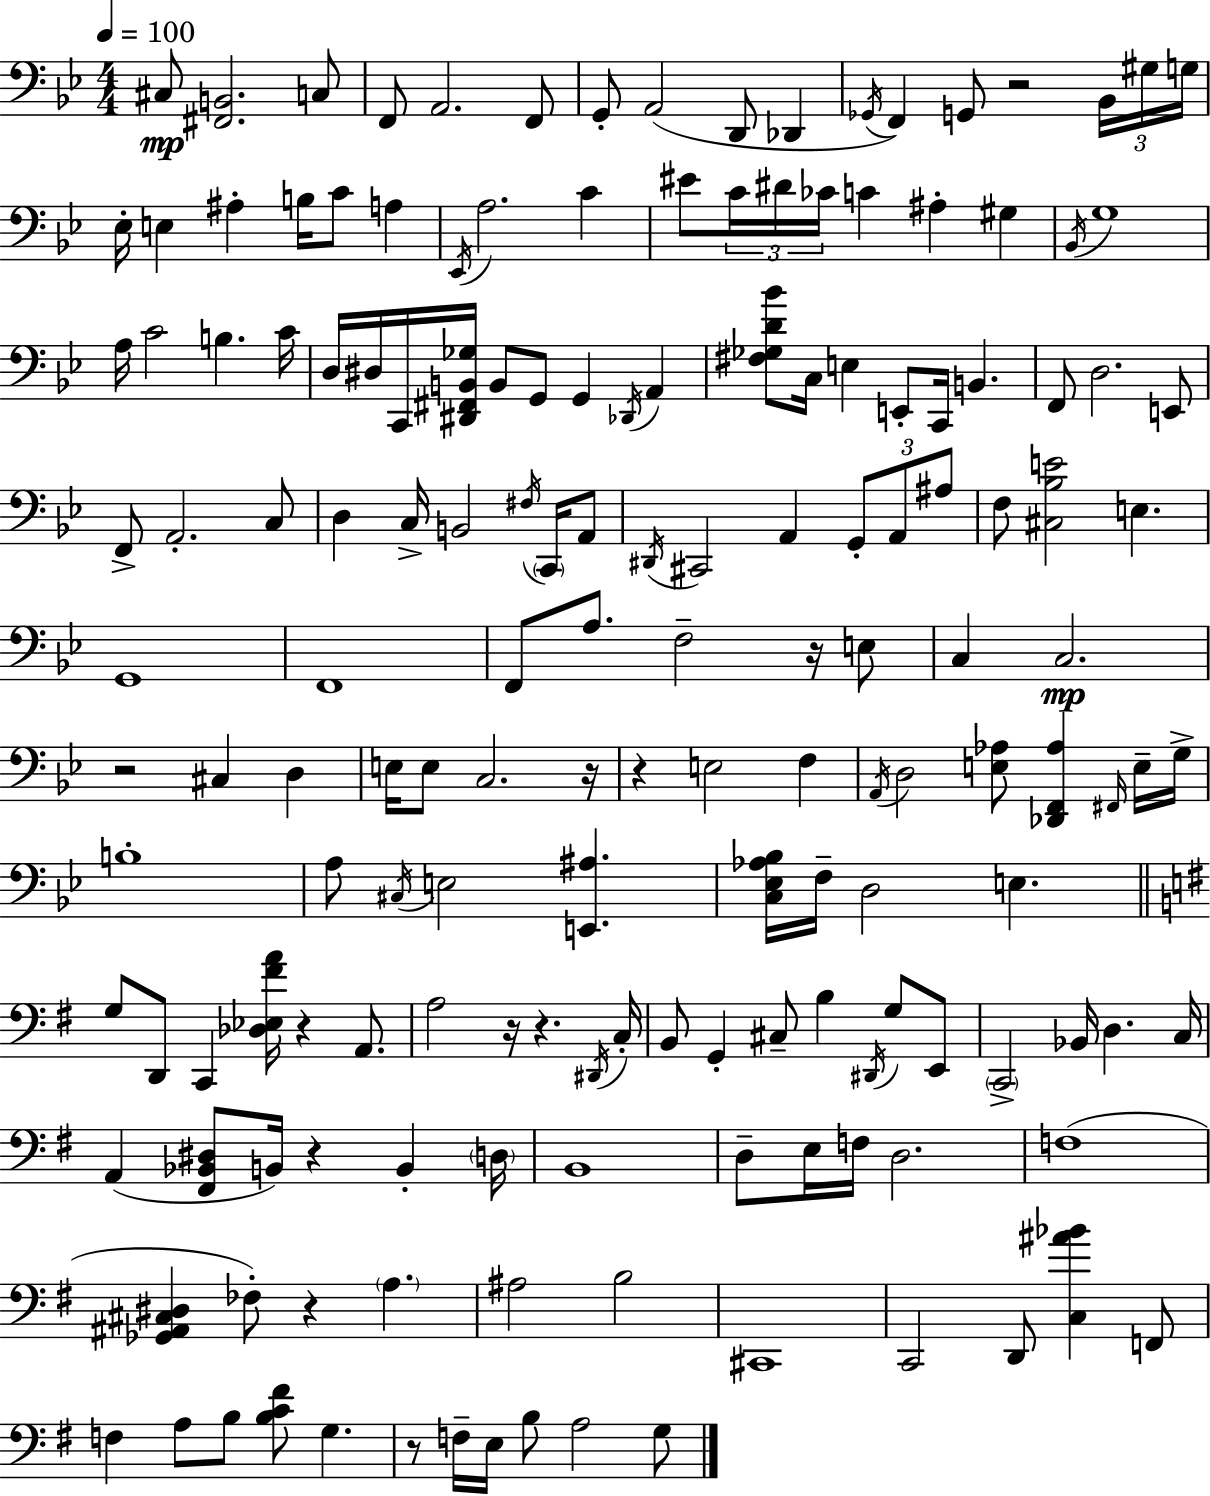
{
  \clef bass
  \numericTimeSignature
  \time 4/4
  \key g \minor
  \tempo 4 = 100
  cis8\mp <fis, b,>2. c8 | f,8 a,2. f,8 | g,8-. a,2( d,8 des,4 | \acciaccatura { ges,16 } f,4) g,8 r2 \tuplet 3/2 { bes,16 gis16 g16 } | \break ees16-. e4 ais4-. b16 c'8 a4 | \acciaccatura { ees,16 } a2. c'4 | eis'8 \tuplet 3/2 { c'16 dis'16 ces'16 } c'4 ais4-. gis4 | \acciaccatura { bes,16 } g1 | \break a16 c'2 b4. c'16 | d16 dis16 c,16 <dis, fis, b, ges>16 b,8 g,8 g,4 \acciaccatura { des,16 } a,4 | <fis ges d' bes'>8 c16 e4 e,8-. c,16 b,4. | f,8 d2. e,8 | \break f,8-> a,2.-. c8 | d4 c16-> b,2 \acciaccatura { fis16 } \parenthesize c,16 a,8 | \acciaccatura { dis,16 } cis,2 a,4 \tuplet 3/2 { g,8-. a,8 ais8 } | f8 <cis bes e'>2 e4. | \break g,1 | f,1 | f,8 a8. f2-- r16 e8 | c4 c2.\mp | \break r2 cis4 d4 | e16 e8 c2. r16 | r4 e2 f4 | \acciaccatura { a,16 } d2 <e aes>8 <des, f, aes>4 \grace { fis,16 } e16-- g16-> | \break b1-. | a8 \acciaccatura { cis16 } e2 <e, ais>4. | <c ees aes bes>16 f16-- d2 e4. | \bar "||" \break \key e \minor g8 d,8 c,4 <des ees fis' a'>16 r4 a,8. | a2 r16 r4. \acciaccatura { dis,16 } c16-. | b,8 g,4-. cis8-- b4 \acciaccatura { dis,16 } g8 e,8 | \parenthesize c,2-> bes,16 d4. c16 | \break a,4( <fis, bes, dis>8 b,16) r4 b,4-. \parenthesize d16 | b,1 | d8-- e16 f16 d2. | f1( | \break <ges, ais, cis dis>4 fes8-.) r4 \parenthesize a4. | ais2 b2 | cis,1 | c,2 d,8 <c ais' bes'>4 f,8 | \break f4 a8 b8 <b c' fis'>8 g4. | r8 f16-- e16 b8 a2 g8 | \bar "|."
}